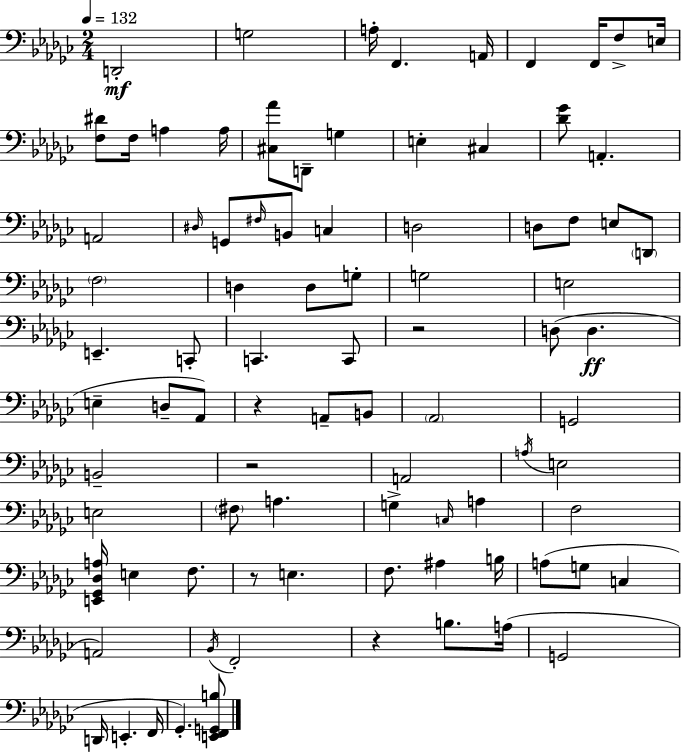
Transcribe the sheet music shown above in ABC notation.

X:1
T:
M:2/4
L:1/8
Q:1/4=132
K:Ebm clef=bass
!mf!.=D,,4 | =G,4 | .=A,/2 F,,3 =A,,/2 | F,,2 F,,/2 !accent!F, =E,/2 |
[F,^D] F,/2 =A,2 =A,/2 | [^C,A] !tenuto!=D,, =G,2 | .=E,2 ^C,2 | [DG] .=A,,3 |
=A,,4 | {^D,/2} =G,, {^F,/2} =B,, =C,2 | =D,4 | =D, F, =E, =D,, |
F,4 | =D,2 =D, .=G, | =G,4 | =E,4 |
!tenuto!=E,,3 .=C,, | =C,,3 =C,, | z4 | (=D, !ff!=D,3 |
!tenuto!=E,2 !tenuto!=D, A,,) | z2 !tenuto!=A,, =B,, | A,,4 | =G,,4 |
!tenuto!=B,,4 | z4 | =A,,4 | {/=A,/2} =E,4 |
=E,4 | ^F, =A,3 | !accent!=G,2 {=C,/2} =A,2 | F,4 |
[=E,,G,,D,=A,]/2 =E,2 F,3/2 | z =E,3 | F,3/2 ^A,2 =B,/2 | (=A, =G, =C,2 |
=A,,4) | {/B,,/2} .F,,4 | z2 =B,3/2 (=A,/2 | =G,,4 |
=D,,/2 .=E,,3 F,,/2 | .G,,3) [=E,,F,,=G,,=B,] |]